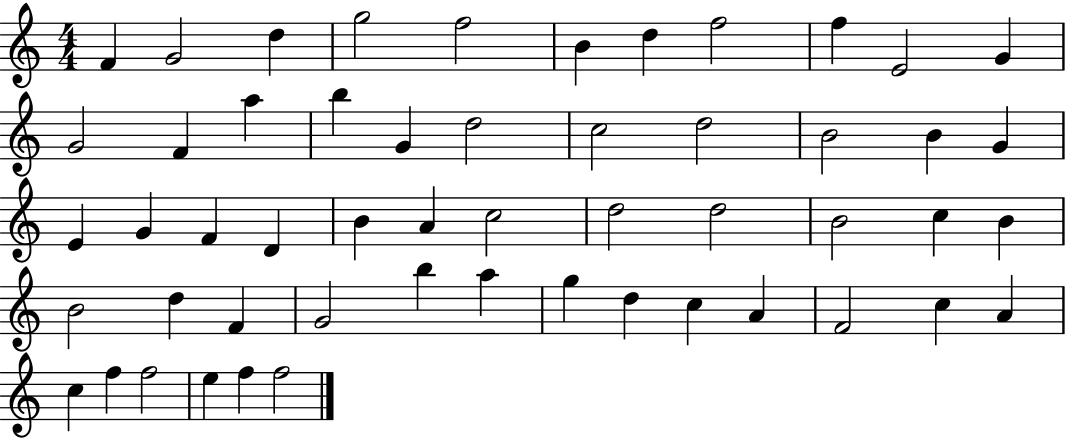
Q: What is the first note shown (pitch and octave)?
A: F4